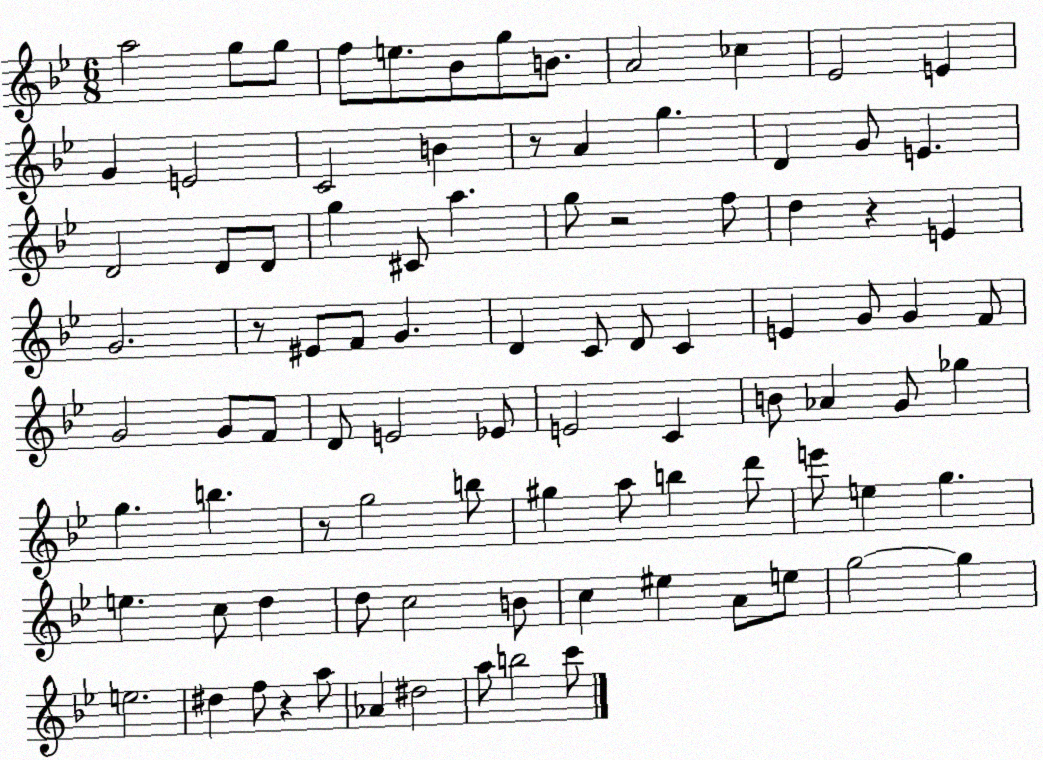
X:1
T:
M:6/8
L:1/8
K:Bb
a4 g g | f =e3/2 B g =B3/2 | A4 _c2 | E4 =E2 |
G2 =E4 | C4 =B2 | z A2 g3 | D2 G =E3 |
D4 D D | g2 ^C a3 | g z4 f | d2 z2 =E2 |
G6 | z ^E F G3 | D2 C D C2 | =E2 G G2 F |
G4 G F | D =E4 _E | =E4 C2 | =B _A2 G _g2 |
g3 =b3 | z g4 =b | ^g2 a =b2 d' | =e' =e2 g3 |
=e3 c d2 | d c4 =B | c2 ^e2 A =e | g4- g2 |
=e6 | ^d2 f z2 a | _A2 ^d4 | a =b4 c' |]